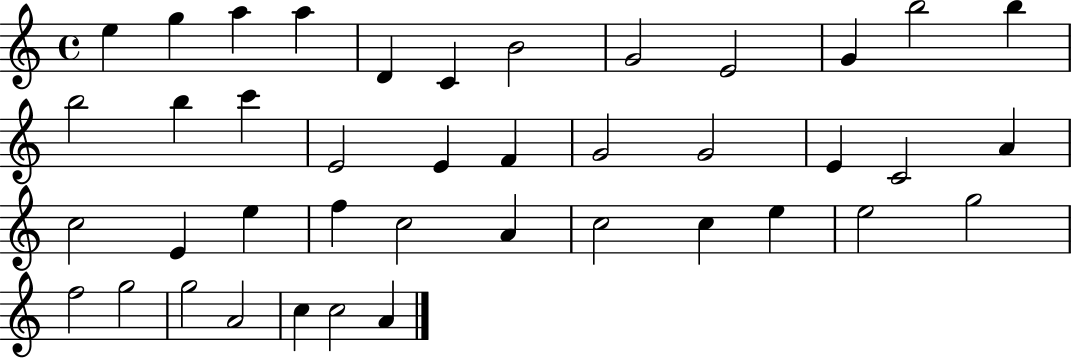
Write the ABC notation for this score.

X:1
T:
M:C
L:1/8
K:C
e2 g2 a2 a2 | D2 C2 B4 | G4 E4 | G2 b4 b2 |
b4 b2 c'2 | E4 E2 F2 | G4 G4 | E2 C4 A2 |
c4 E2 e2 | f2 c4 A2 | c4 c2 e2 | e4 g4 |
f4 g4 | g4 A4 | c2 c4 A2 |]